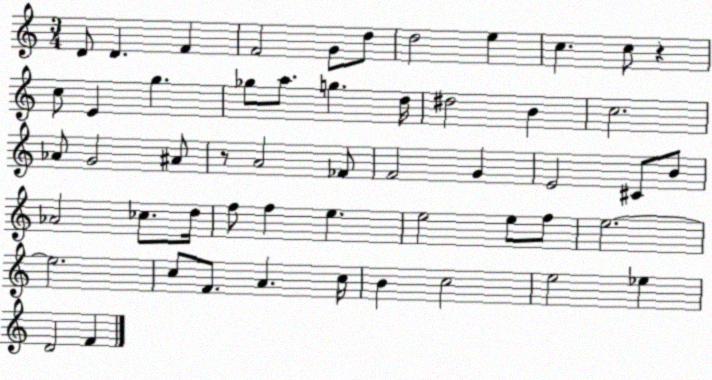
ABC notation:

X:1
T:
M:3/4
L:1/8
K:C
D D3 F2 | F4 G d | d4 e2 | c3 c z2 |
c E2 g3 | _g a3/2 =g3 d/2 | ^d4 B2 | c6 |
_A G4 ^A | z A4 _F | F4 G2 | E4 ^C B |
_A4 _c3/2 d/2 | f f2 e3 | e4 e f | e6- |
e6 | c F3/2 A3 c/2 | B2 c4 | e4 _e2 |
D4 F2 |]